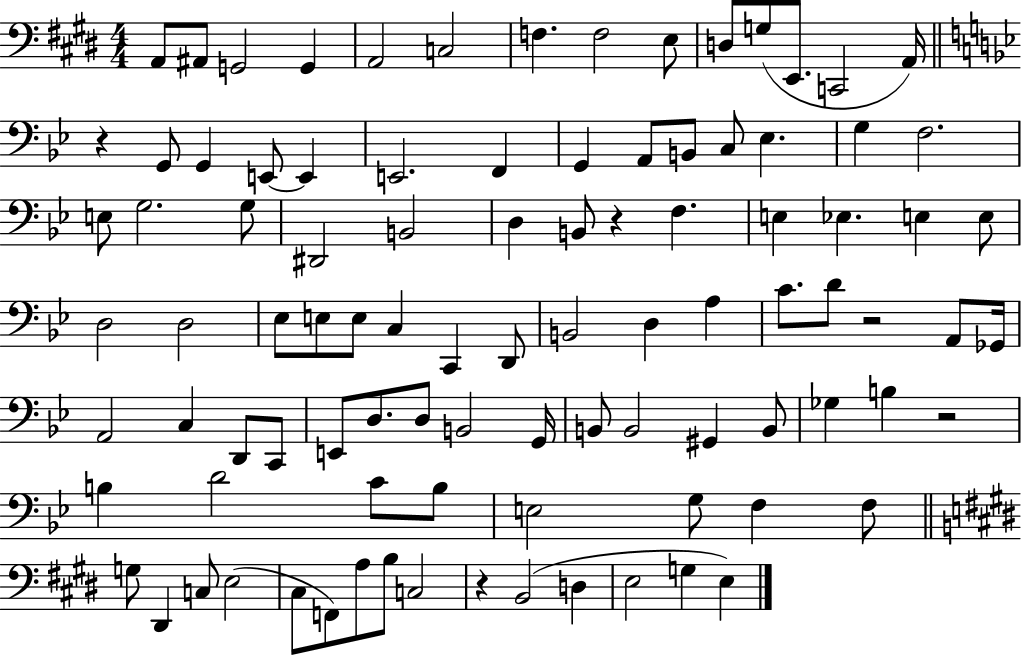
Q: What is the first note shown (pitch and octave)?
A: A2